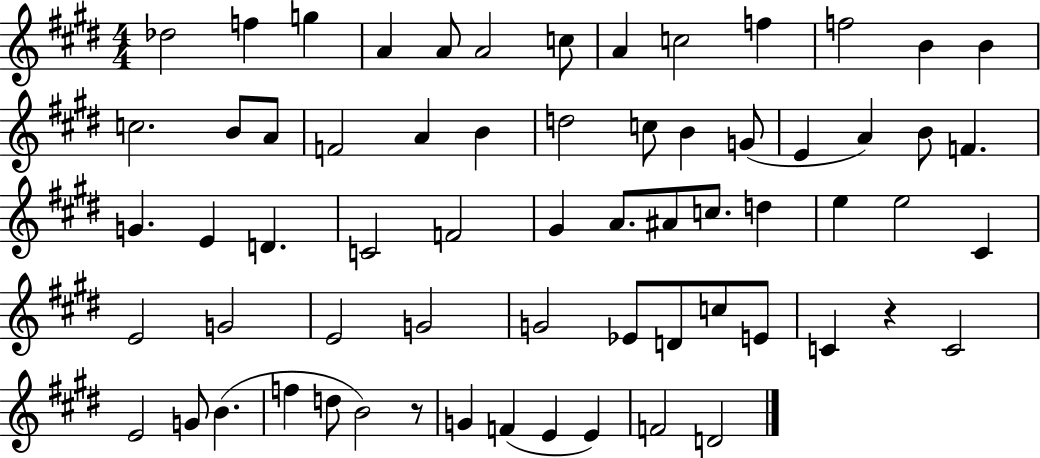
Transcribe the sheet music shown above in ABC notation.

X:1
T:
M:4/4
L:1/8
K:E
_d4 =f2 =g2 | A2 A A4 =c | A2 =c4 =f2 | =f4 B2 B2 |
=c6 B A | =F4 A2 B2 | =d4 =c B2 (=G | E2 A2) B =F3 |
=G3 E2 =D3 | =C4 =F4 | G2 A3/2 ^A =c3/2 =d2 | e2 e4 C2 |
E4 =G4 | E4 =G4 | =G4 _E =D =c =E | =C2 z2 =C4 |
E4 =G (B3 | =f2 =d B4) z | =G2 (=F2 E2 E2) | =F4 =D4 |]